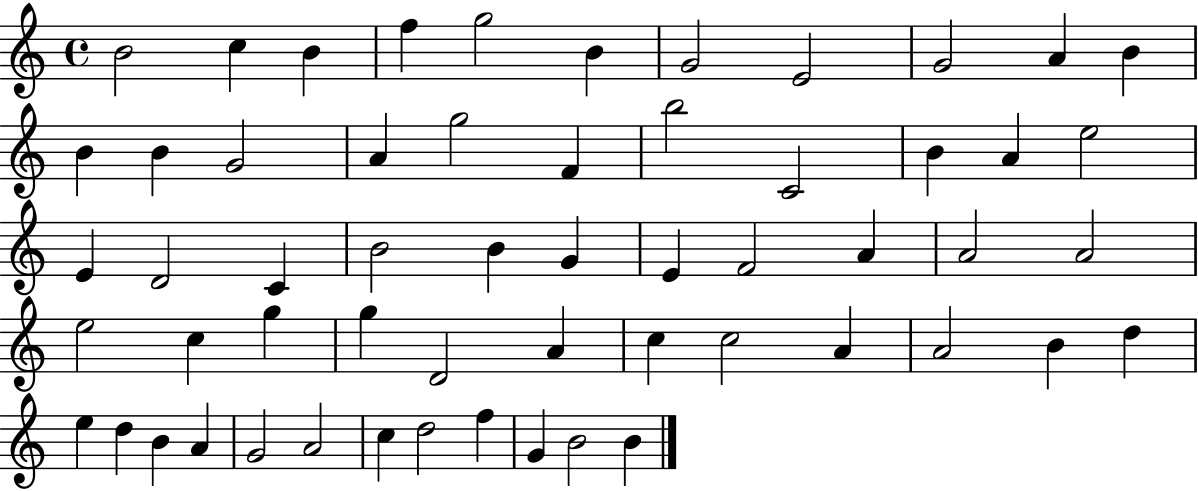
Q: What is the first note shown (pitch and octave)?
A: B4